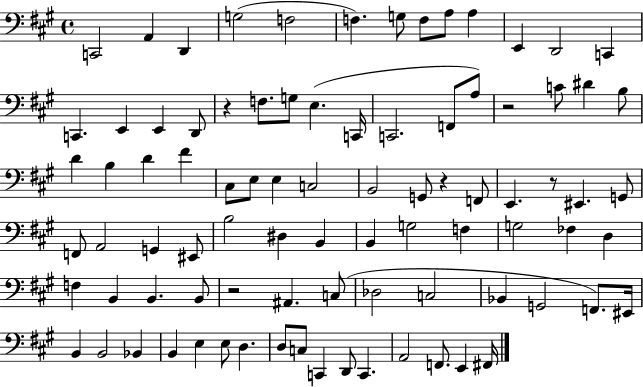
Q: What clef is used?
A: bass